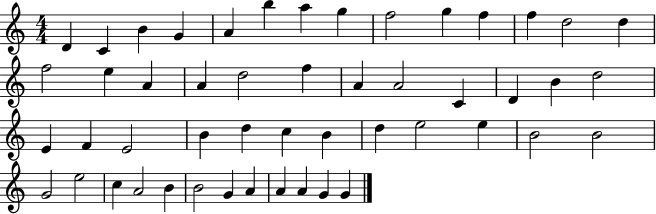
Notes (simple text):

D4/q C4/q B4/q G4/q A4/q B5/q A5/q G5/q F5/h G5/q F5/q F5/q D5/h D5/q F5/h E5/q A4/q A4/q D5/h F5/q A4/q A4/h C4/q D4/q B4/q D5/h E4/q F4/q E4/h B4/q D5/q C5/q B4/q D5/q E5/h E5/q B4/h B4/h G4/h E5/h C5/q A4/h B4/q B4/h G4/q A4/q A4/q A4/q G4/q G4/q